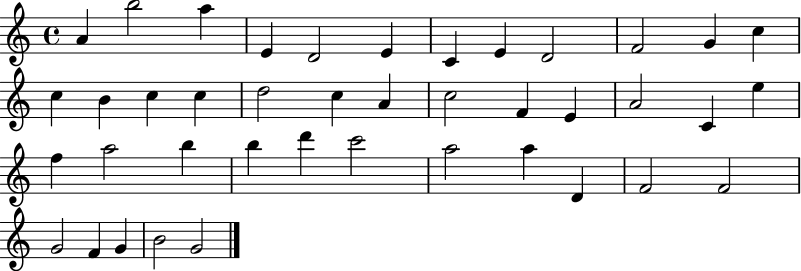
{
  \clef treble
  \time 4/4
  \defaultTimeSignature
  \key c \major
  a'4 b''2 a''4 | e'4 d'2 e'4 | c'4 e'4 d'2 | f'2 g'4 c''4 | \break c''4 b'4 c''4 c''4 | d''2 c''4 a'4 | c''2 f'4 e'4 | a'2 c'4 e''4 | \break f''4 a''2 b''4 | b''4 d'''4 c'''2 | a''2 a''4 d'4 | f'2 f'2 | \break g'2 f'4 g'4 | b'2 g'2 | \bar "|."
}